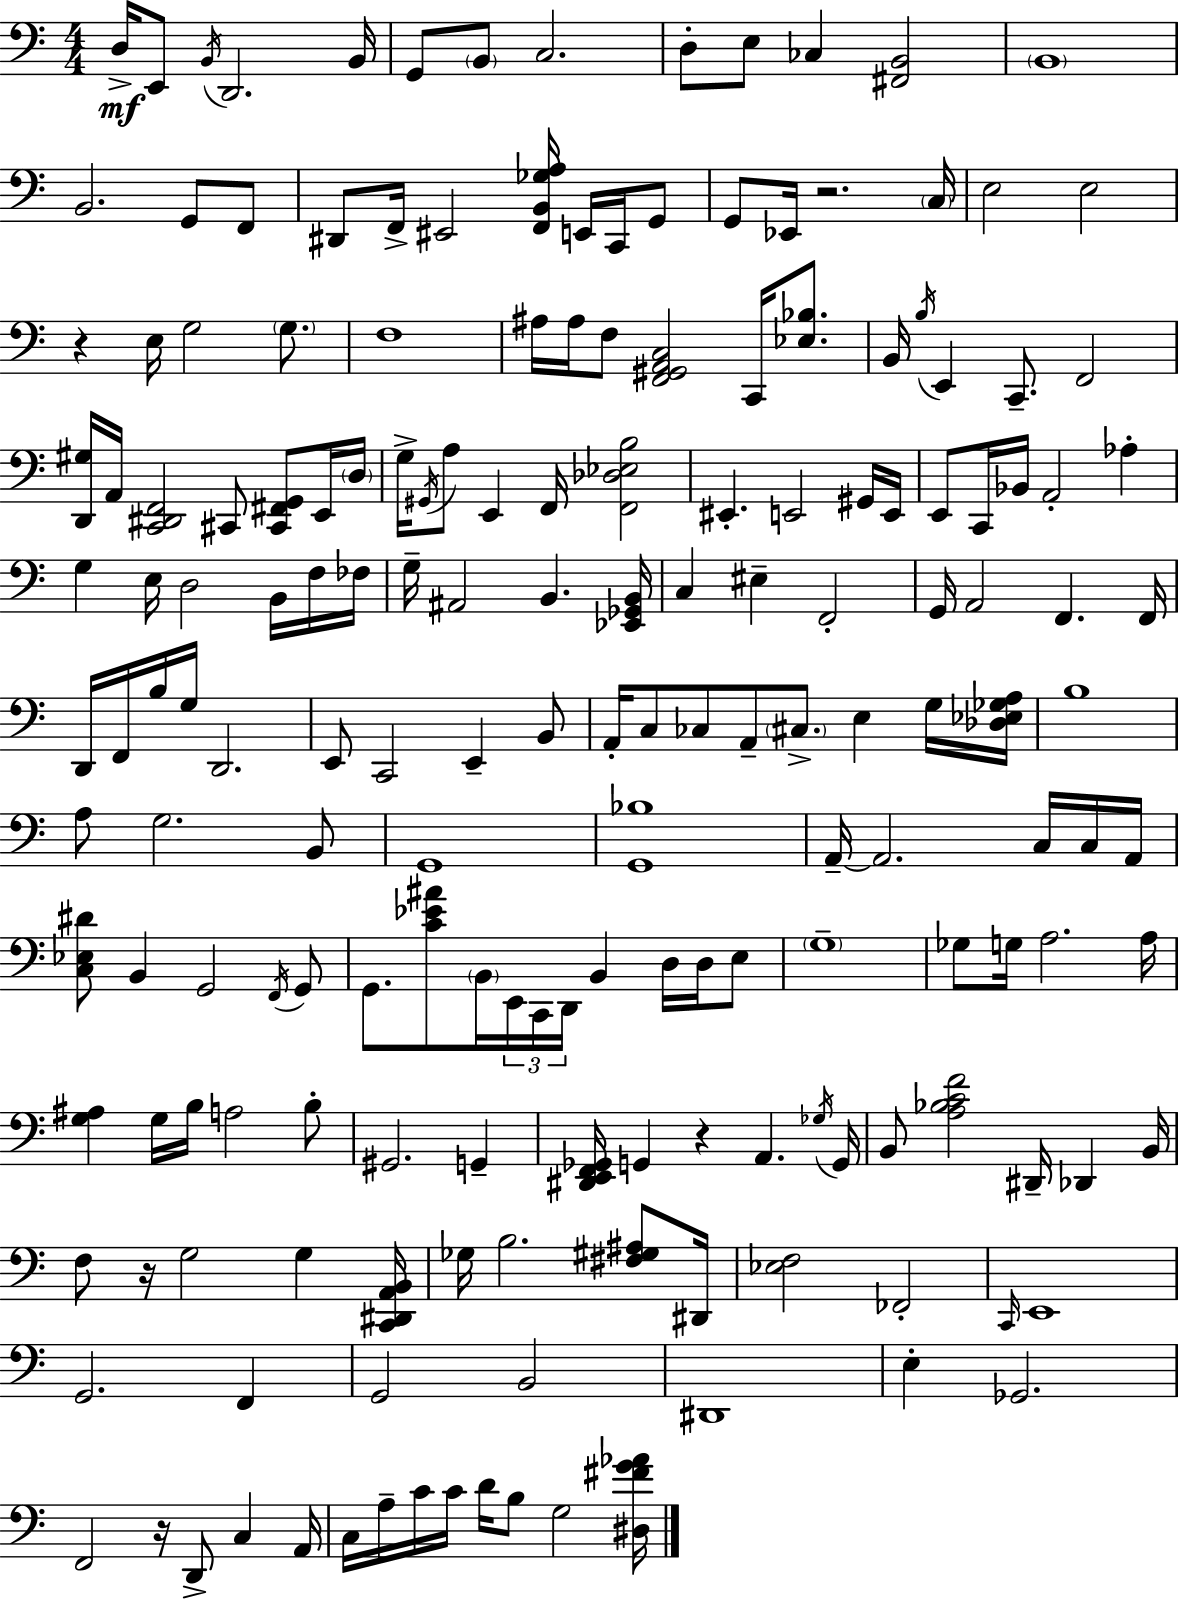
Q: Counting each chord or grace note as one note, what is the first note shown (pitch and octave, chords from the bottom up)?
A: D3